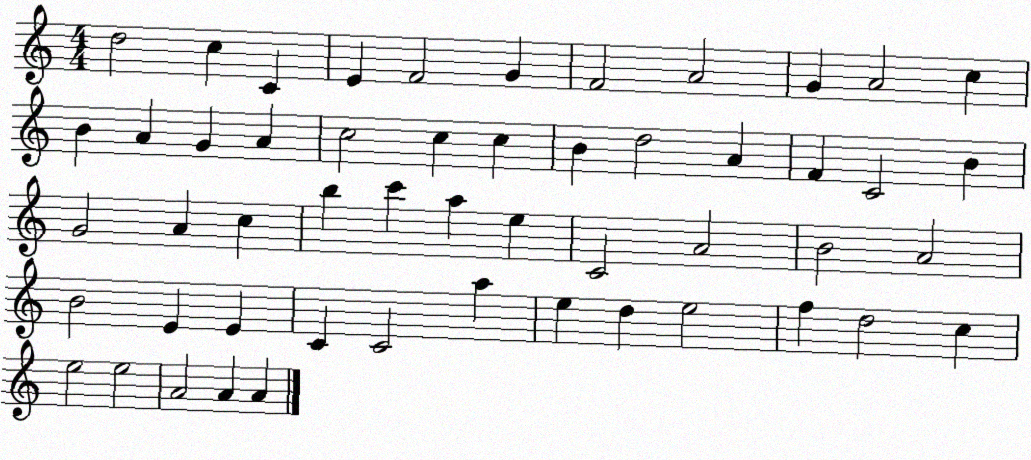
X:1
T:
M:4/4
L:1/8
K:C
d4 c2 C2 | E2 F4 G2 | F4 A4 | G2 A4 c2 |
B2 A2 G2 A2 | c4 c2 c2 | B2 d4 A2 | F2 C4 B2 |
G4 A2 c2 | b2 c'2 a2 e2 | C4 A4 | B4 A4 |
B4 E2 E2 | C2 C4 a2 | e2 d2 e4 | f2 d4 c2 |
e4 e4 | A4 A2 A2 |]